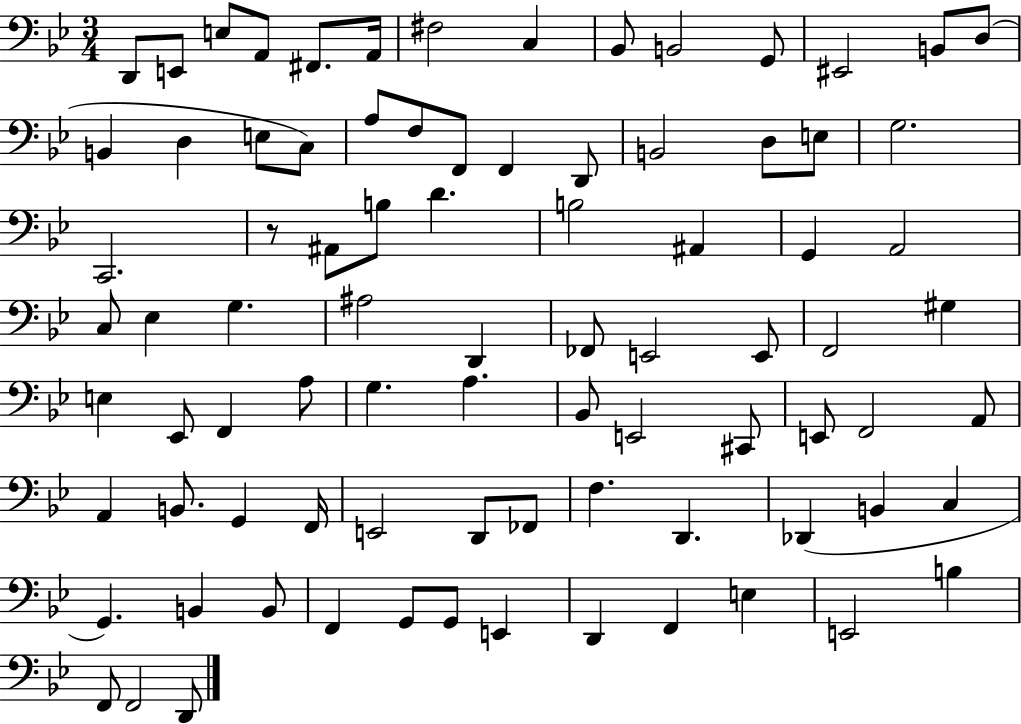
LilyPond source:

{
  \clef bass
  \numericTimeSignature
  \time 3/4
  \key bes \major
  d,8 e,8 e8 a,8 fis,8. a,16 | fis2 c4 | bes,8 b,2 g,8 | eis,2 b,8 d8( | \break b,4 d4 e8 c8) | a8 f8 f,8 f,4 d,8 | b,2 d8 e8 | g2. | \break c,2. | r8 ais,8 b8 d'4. | b2 ais,4 | g,4 a,2 | \break c8 ees4 g4. | ais2 d,4 | fes,8 e,2 e,8 | f,2 gis4 | \break e4 ees,8 f,4 a8 | g4. a4. | bes,8 e,2 cis,8 | e,8 f,2 a,8 | \break a,4 b,8. g,4 f,16 | e,2 d,8 fes,8 | f4. d,4. | des,4( b,4 c4 | \break g,4.) b,4 b,8 | f,4 g,8 g,8 e,4 | d,4 f,4 e4 | e,2 b4 | \break f,8 f,2 d,8 | \bar "|."
}